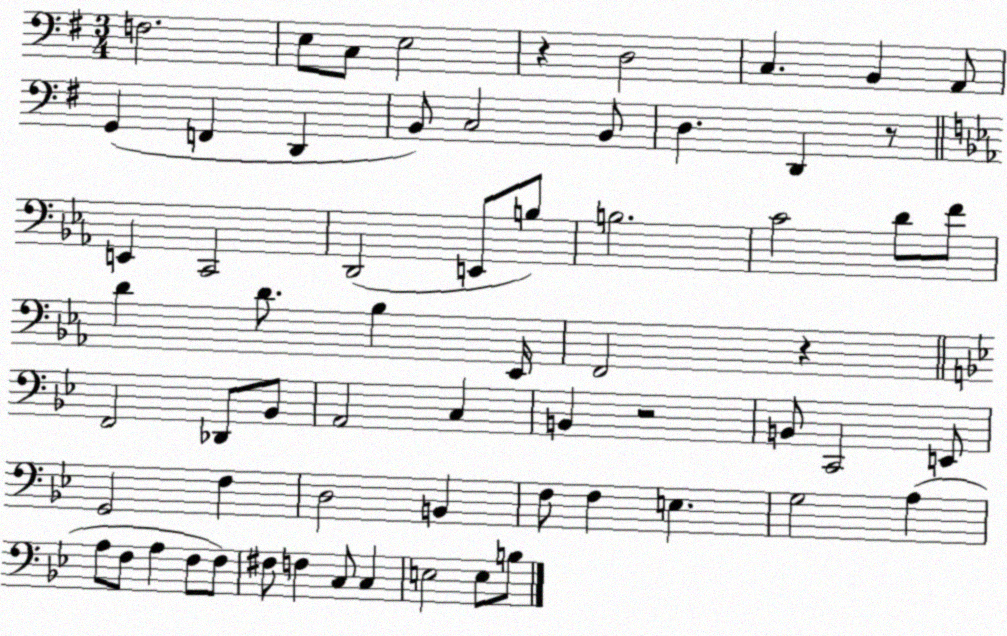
X:1
T:
M:3/4
L:1/8
K:G clef=bass
=F,6 | E, C, E,4 | z2 D,4 | C,3 B,,2 A,, |
(G,,2 =F,,2 D,,2 | B,,) C,4 B,, | D,3 D,,2 z ||
K:Cm clef=bass
=E,,2 C,,4 | (D,,4 =E,, =B,) | =B,6 | C4 D F |
D2 D3/2 B,2 E,,/2 | F,,4 z2 ||
K:Bb clef=bass
F,,4 _D,, B,, | A,,4 C,2 | =B,,2 z4 | =B,, C,,4 =E,, |
G,,4 F,2 | D,4 =B,,2 | F, F,2 =E,3 | G,4 (A,2 |
A, F, A,2 F, F,) | ^F, =F,2 C, C,2 | =E,4 =E, =B, |]